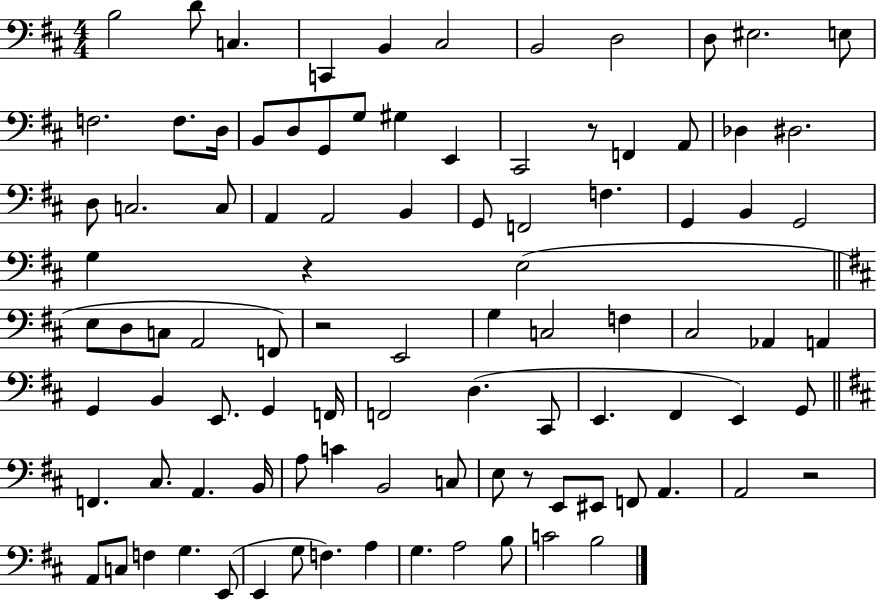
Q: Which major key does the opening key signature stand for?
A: D major